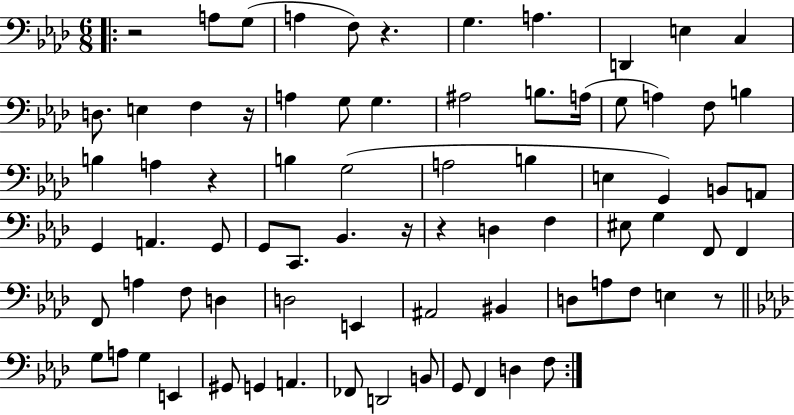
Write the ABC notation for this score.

X:1
T:
M:6/8
L:1/8
K:Ab clef=bass
|: z4 =A, (G, | =A,2 F,) z3 | G,3 =A,3 | =D,,2 =E,2 C,2 |
=D,3/2 =E,2 F,2 z/2 | =A,2 G, G,3 | ^A,4 =B,3/2 (=A,/2 | G, =A,2) F, =B,2 |
=B,2 =A,2 z2 | =B,2 (G,4 | =A,4 =B,2 | =E,2 G,,2) =B,, =A,, |
G,,2 =A,,3 G,, | G,, C,,3/2 B,,3 z/2 | z2 =D,2 F,2 | ^E, G,2 F,, F,,2 |
F,, =A,2 F, =D,2 | =D,4 =E,,2 | ^A,,4 ^B,,2 | =D, =A, F, =E,2 z ||
K:Fm clef=bass
G, =A, G,2 =E,,2 | ^G,, =G,,2 =A,,3 | _F,, =D,,4 =B,, | G,, F,,2 =D,2 F, :|